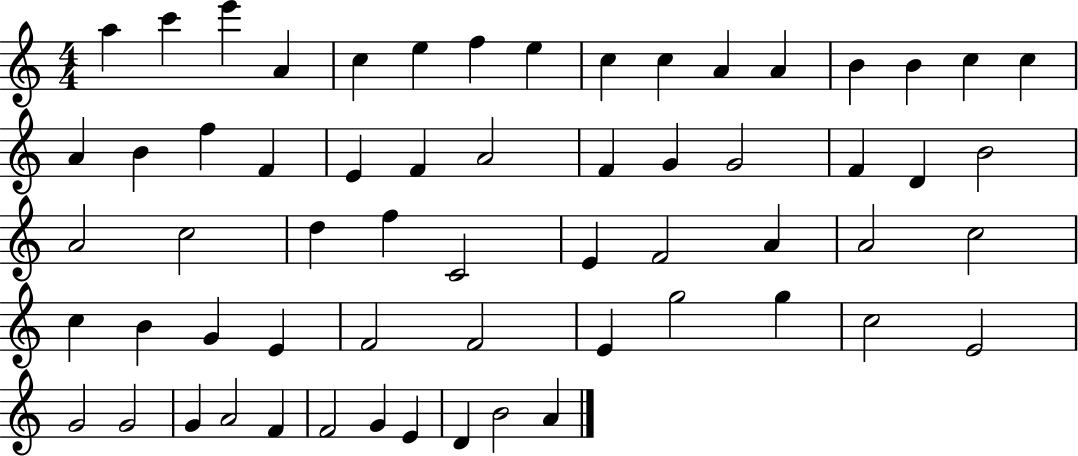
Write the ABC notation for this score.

X:1
T:
M:4/4
L:1/8
K:C
a2 c'2 e'2 A2 | c2 e2 f2 e2 | c2 c2 A2 A2 | B2 B2 c2 c2 |
A2 B2 f2 F2 | E2 F2 A4 | F2 G2 G4 | F2 D2 B4 |
A4 c4 | d2 f2 C4 | E2 F4 A2 | A4 c4 |
c2 B2 G2 E2 | F4 F4 | E2 g4 g2 | c4 E4 |
G4 G4 | G2 A4 F2 | F4 G2 E2 | D2 B4 A2 |]